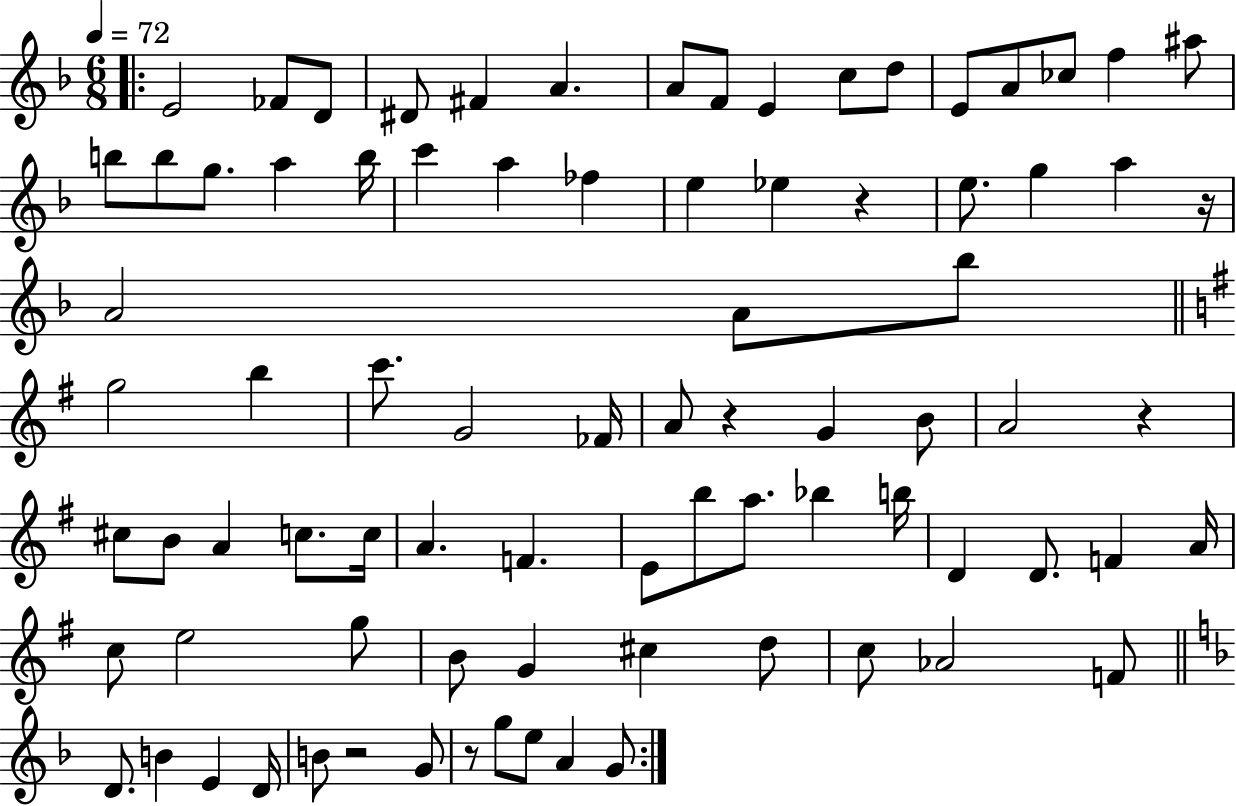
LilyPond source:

{
  \clef treble
  \numericTimeSignature
  \time 6/8
  \key f \major
  \tempo 4 = 72
  \repeat volta 2 { \bar ".|:" e'2 fes'8 d'8 | dis'8 fis'4 a'4. | a'8 f'8 e'4 c''8 d''8 | e'8 a'8 ces''8 f''4 ais''8 | \break b''8 b''8 g''8. a''4 b''16 | c'''4 a''4 fes''4 | e''4 ees''4 r4 | e''8. g''4 a''4 r16 | \break a'2 a'8 bes''8 | \bar "||" \break \key e \minor g''2 b''4 | c'''8. g'2 fes'16 | a'8 r4 g'4 b'8 | a'2 r4 | \break cis''8 b'8 a'4 c''8. c''16 | a'4. f'4. | e'8 b''8 a''8. bes''4 b''16 | d'4 d'8. f'4 a'16 | \break c''8 e''2 g''8 | b'8 g'4 cis''4 d''8 | c''8 aes'2 f'8 | \bar "||" \break \key f \major d'8. b'4 e'4 d'16 | b'8 r2 g'8 | r8 g''8 e''8 a'4 g'8 | }
}